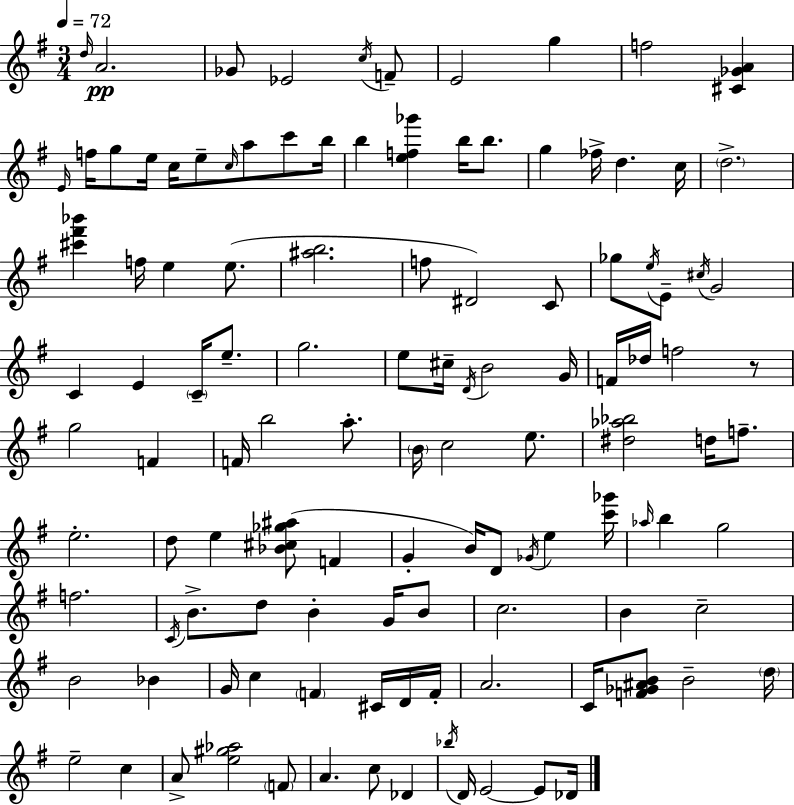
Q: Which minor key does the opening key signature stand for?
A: E minor